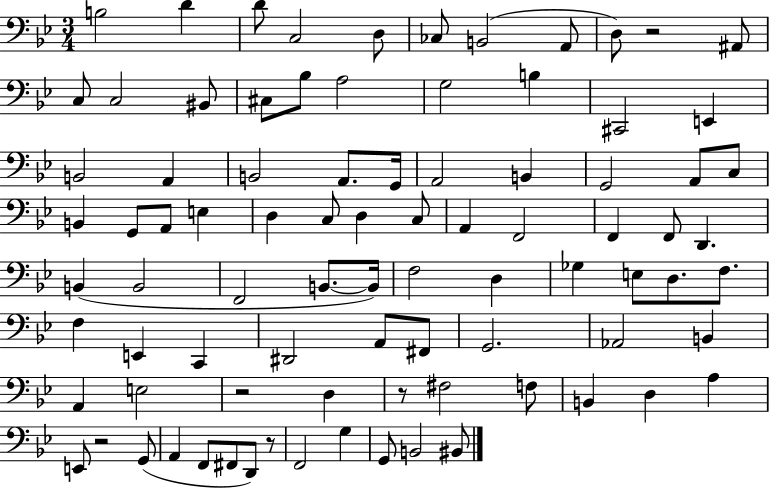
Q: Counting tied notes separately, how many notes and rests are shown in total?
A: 87